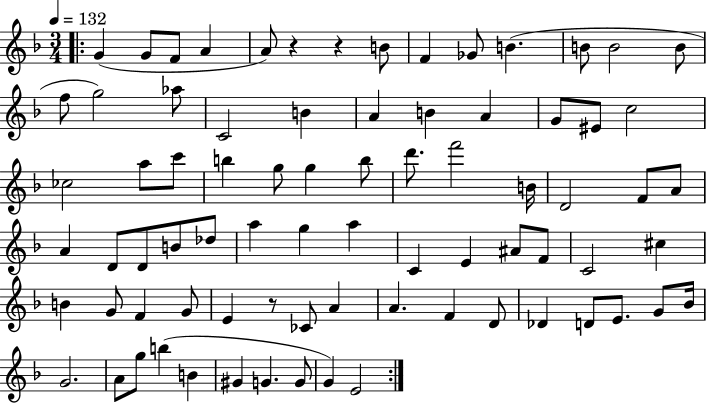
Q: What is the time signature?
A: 3/4